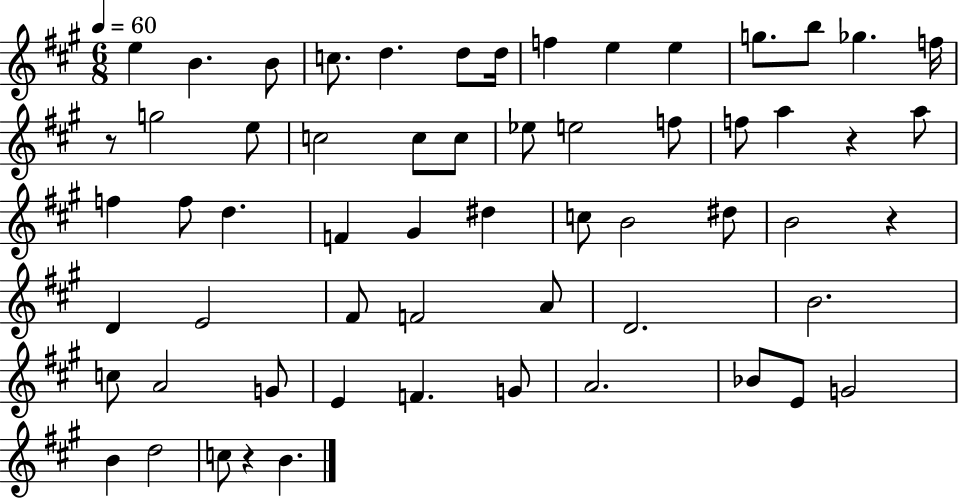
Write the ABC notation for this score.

X:1
T:
M:6/8
L:1/8
Q:1/4=60
K:A
e2 B3 B | =c3/2 d3 d d/2 | =f2 e2 e2 | =g3/2 b _g3 =f/2 |
z =g4 e | =c4 =c =c | _e =e4 =f | =f a2 z2 a |
=f2 =f d3 | =F2 G2 ^d2 | =c B4 ^d | B4 z2 |
D2 E4 | F =F4 A | D6 | B6 |
=c A4 =G | E2 =F3 =G | A6 | _B E =G4 |
B2 d4 | =c z2 B3 |]